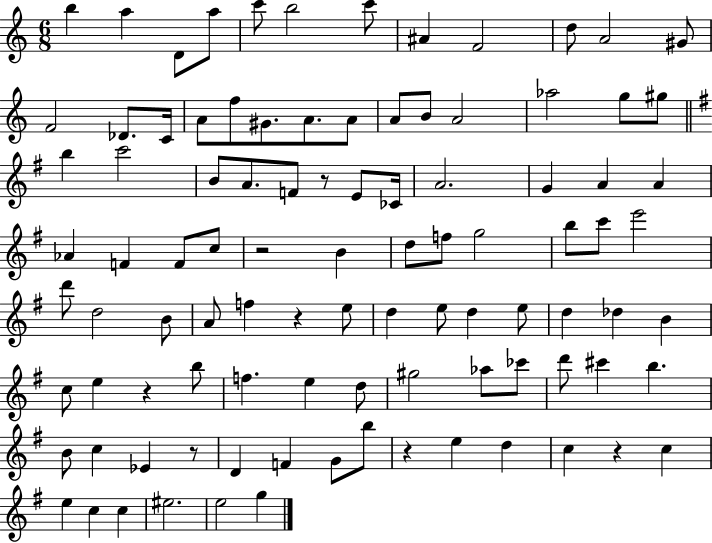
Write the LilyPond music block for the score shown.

{
  \clef treble
  \numericTimeSignature
  \time 6/8
  \key c \major
  b''4 a''4 d'8 a''8 | c'''8 b''2 c'''8 | ais'4 f'2 | d''8 a'2 gis'8 | \break f'2 des'8. c'16 | a'8 f''8 gis'8. a'8. a'8 | a'8 b'8 a'2 | aes''2 g''8 gis''8 | \break \bar "||" \break \key g \major b''4 c'''2 | b'8 a'8. f'8 r8 e'8 ces'16 | a'2. | g'4 a'4 a'4 | \break aes'4 f'4 f'8 c''8 | r2 b'4 | d''8 f''8 g''2 | b''8 c'''8 e'''2 | \break d'''8 d''2 b'8 | a'8 f''4 r4 e''8 | d''4 e''8 d''4 e''8 | d''4 des''4 b'4 | \break c''8 e''4 r4 b''8 | f''4. e''4 d''8 | gis''2 aes''8 ces'''8 | d'''8 cis'''4 b''4. | \break b'8 c''4 ees'4 r8 | d'4 f'4 g'8 b''8 | r4 e''4 d''4 | c''4 r4 c''4 | \break e''4 c''4 c''4 | eis''2. | e''2 g''4 | \bar "|."
}